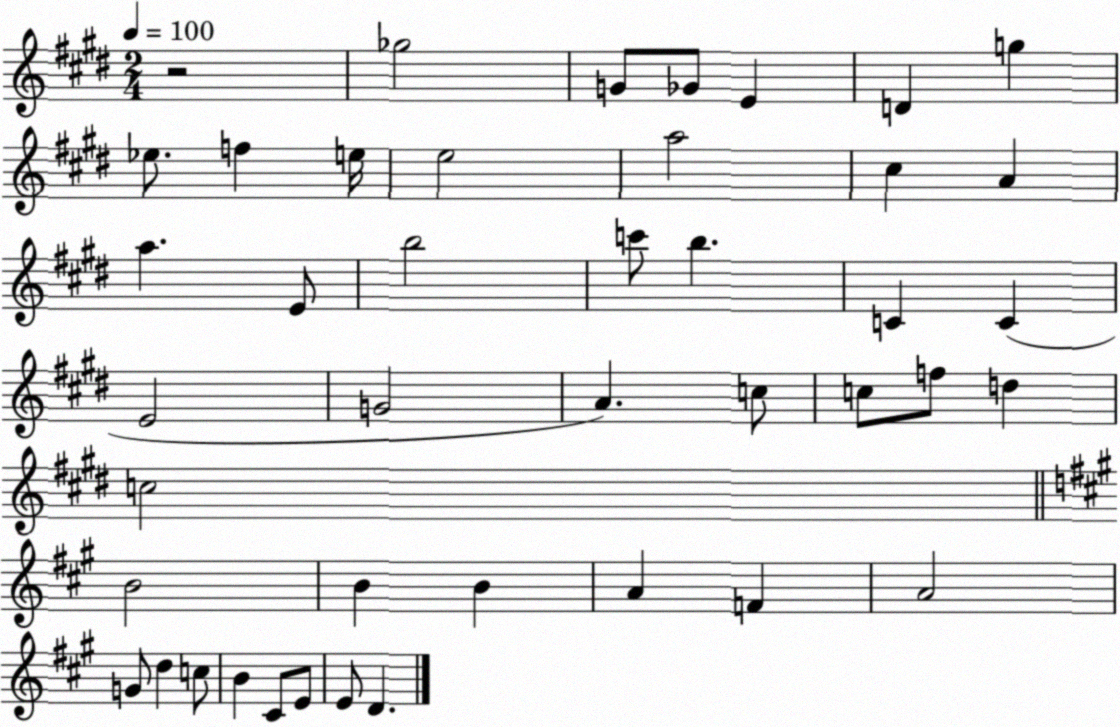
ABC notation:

X:1
T:
M:2/4
L:1/8
Q:1/4=100
K:E
z4 | _g4 | =G _G E2 | =D2 =g2 |
_e3/2 =f2 =e/2 | e4 | a4 | c2 A2 |
a3 E | b4 | =c' b3 | =C2 (=C2 |
E4 | =G4 | A3) =c | =c =f =d2 |
=c4 ||
K:A
B4 | B2 B2 | A2 =F2 | A4 |
=G d2 =c | B2 C E | E D3 |]